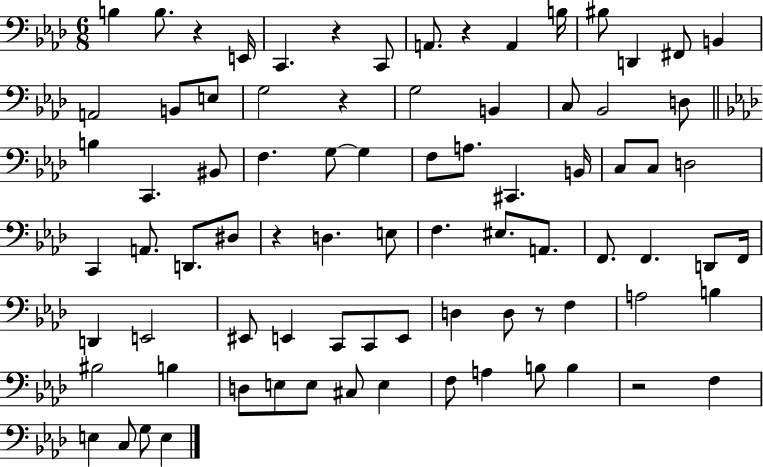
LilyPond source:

{
  \clef bass
  \numericTimeSignature
  \time 6/8
  \key aes \major
  b4 b8. r4 e,16 | c,4. r4 c,8 | a,8. r4 a,4 b16 | bis8 d,4 fis,8 b,4 | \break a,2 b,8 e8 | g2 r4 | g2 b,4 | c8 bes,2 d8 | \break \bar "||" \break \key f \minor b4 c,4. bis,8 | f4. g8~ g4 | f8 a8. cis,4. b,16 | c8 c8 d2 | \break c,4 a,8. d,8. dis8 | r4 d4. e8 | f4. eis8. a,8. | f,8. f,4. d,8 f,16 | \break d,4 e,2 | eis,8 e,4 c,8 c,8 e,8 | d4 d8 r8 f4 | a2 b4 | \break bis2 b4 | d8 e8 e8 cis8 e4 | f8 a4 b8 b4 | r2 f4 | \break e4 c8 g8 e4 | \bar "|."
}